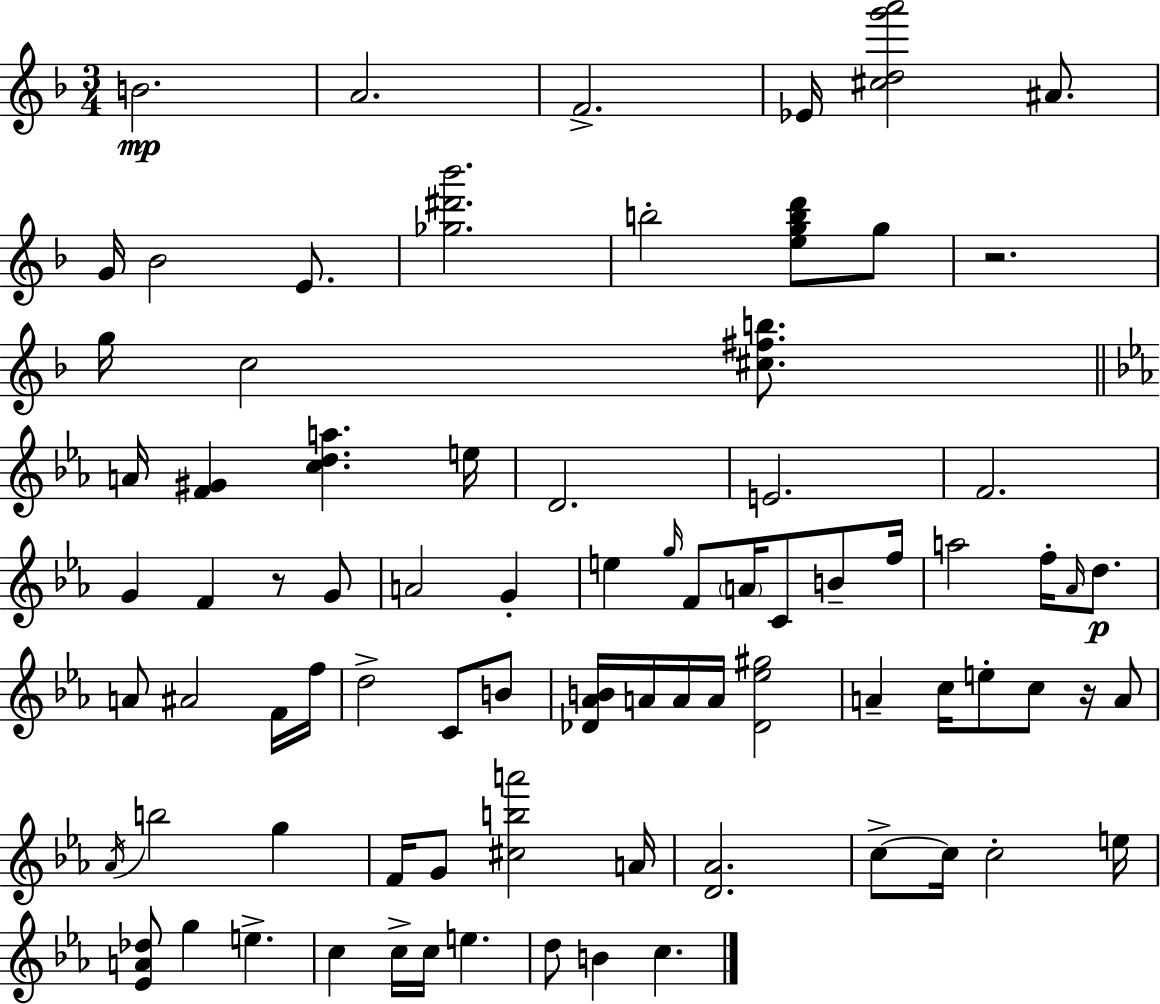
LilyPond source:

{
  \clef treble
  \numericTimeSignature
  \time 3/4
  \key f \major
  b'2.\mp | a'2. | f'2.-> | ees'16 <cis'' d'' g''' a'''>2 ais'8. | \break g'16 bes'2 e'8. | <ges'' dis''' bes'''>2. | b''2-. <e'' g'' b'' d'''>8 g''8 | r2. | \break g''16 c''2 <cis'' fis'' b''>8. | \bar "||" \break \key ees \major a'16 <f' gis'>4 <c'' d'' a''>4. e''16 | d'2. | e'2. | f'2. | \break g'4 f'4 r8 g'8 | a'2 g'4-. | e''4 \grace { g''16 } f'8 \parenthesize a'16 c'8 b'8-- f''16 | a''2 f''16-. \grace { aes'16 } d''8.\p | \break a'8 ais'2 f'16 f''16 | d''2-> c'8 b'8 | <des' aes' b'>16 a'16 a'16 a'16 <des' ees'' gis''>2 | a'4-- c''16 e''8-. c''8 r16 a'8 | \break \acciaccatura { aes'16 } b''2 g''4 | f'16 g'8 <cis'' b'' a'''>2 a'16 | <d' aes'>2. | c''8->~ c''16 c''2-. e''16 | \break <ees' a' des''>8 g''4 e''4.-> | c''4 c''16-> c''16 e''4. | d''8 b'4 c''4. | \bar "|."
}